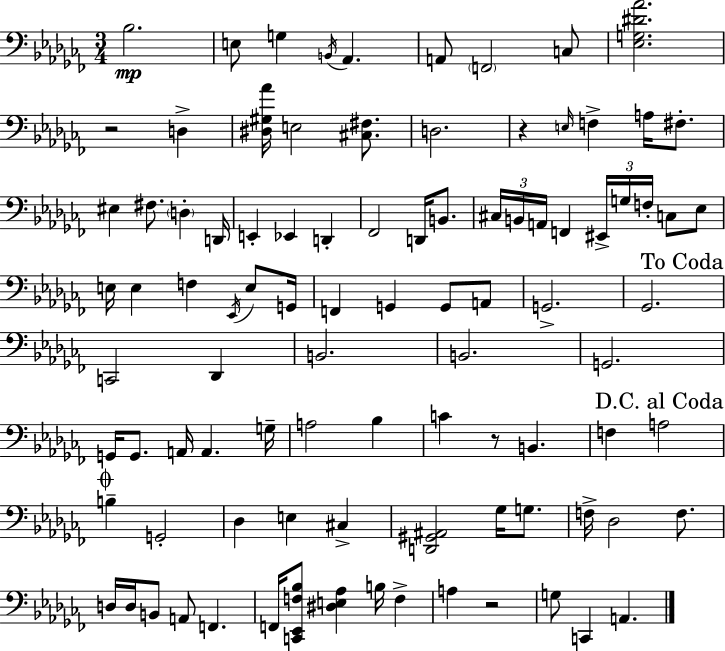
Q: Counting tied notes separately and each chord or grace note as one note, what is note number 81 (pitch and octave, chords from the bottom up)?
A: F2